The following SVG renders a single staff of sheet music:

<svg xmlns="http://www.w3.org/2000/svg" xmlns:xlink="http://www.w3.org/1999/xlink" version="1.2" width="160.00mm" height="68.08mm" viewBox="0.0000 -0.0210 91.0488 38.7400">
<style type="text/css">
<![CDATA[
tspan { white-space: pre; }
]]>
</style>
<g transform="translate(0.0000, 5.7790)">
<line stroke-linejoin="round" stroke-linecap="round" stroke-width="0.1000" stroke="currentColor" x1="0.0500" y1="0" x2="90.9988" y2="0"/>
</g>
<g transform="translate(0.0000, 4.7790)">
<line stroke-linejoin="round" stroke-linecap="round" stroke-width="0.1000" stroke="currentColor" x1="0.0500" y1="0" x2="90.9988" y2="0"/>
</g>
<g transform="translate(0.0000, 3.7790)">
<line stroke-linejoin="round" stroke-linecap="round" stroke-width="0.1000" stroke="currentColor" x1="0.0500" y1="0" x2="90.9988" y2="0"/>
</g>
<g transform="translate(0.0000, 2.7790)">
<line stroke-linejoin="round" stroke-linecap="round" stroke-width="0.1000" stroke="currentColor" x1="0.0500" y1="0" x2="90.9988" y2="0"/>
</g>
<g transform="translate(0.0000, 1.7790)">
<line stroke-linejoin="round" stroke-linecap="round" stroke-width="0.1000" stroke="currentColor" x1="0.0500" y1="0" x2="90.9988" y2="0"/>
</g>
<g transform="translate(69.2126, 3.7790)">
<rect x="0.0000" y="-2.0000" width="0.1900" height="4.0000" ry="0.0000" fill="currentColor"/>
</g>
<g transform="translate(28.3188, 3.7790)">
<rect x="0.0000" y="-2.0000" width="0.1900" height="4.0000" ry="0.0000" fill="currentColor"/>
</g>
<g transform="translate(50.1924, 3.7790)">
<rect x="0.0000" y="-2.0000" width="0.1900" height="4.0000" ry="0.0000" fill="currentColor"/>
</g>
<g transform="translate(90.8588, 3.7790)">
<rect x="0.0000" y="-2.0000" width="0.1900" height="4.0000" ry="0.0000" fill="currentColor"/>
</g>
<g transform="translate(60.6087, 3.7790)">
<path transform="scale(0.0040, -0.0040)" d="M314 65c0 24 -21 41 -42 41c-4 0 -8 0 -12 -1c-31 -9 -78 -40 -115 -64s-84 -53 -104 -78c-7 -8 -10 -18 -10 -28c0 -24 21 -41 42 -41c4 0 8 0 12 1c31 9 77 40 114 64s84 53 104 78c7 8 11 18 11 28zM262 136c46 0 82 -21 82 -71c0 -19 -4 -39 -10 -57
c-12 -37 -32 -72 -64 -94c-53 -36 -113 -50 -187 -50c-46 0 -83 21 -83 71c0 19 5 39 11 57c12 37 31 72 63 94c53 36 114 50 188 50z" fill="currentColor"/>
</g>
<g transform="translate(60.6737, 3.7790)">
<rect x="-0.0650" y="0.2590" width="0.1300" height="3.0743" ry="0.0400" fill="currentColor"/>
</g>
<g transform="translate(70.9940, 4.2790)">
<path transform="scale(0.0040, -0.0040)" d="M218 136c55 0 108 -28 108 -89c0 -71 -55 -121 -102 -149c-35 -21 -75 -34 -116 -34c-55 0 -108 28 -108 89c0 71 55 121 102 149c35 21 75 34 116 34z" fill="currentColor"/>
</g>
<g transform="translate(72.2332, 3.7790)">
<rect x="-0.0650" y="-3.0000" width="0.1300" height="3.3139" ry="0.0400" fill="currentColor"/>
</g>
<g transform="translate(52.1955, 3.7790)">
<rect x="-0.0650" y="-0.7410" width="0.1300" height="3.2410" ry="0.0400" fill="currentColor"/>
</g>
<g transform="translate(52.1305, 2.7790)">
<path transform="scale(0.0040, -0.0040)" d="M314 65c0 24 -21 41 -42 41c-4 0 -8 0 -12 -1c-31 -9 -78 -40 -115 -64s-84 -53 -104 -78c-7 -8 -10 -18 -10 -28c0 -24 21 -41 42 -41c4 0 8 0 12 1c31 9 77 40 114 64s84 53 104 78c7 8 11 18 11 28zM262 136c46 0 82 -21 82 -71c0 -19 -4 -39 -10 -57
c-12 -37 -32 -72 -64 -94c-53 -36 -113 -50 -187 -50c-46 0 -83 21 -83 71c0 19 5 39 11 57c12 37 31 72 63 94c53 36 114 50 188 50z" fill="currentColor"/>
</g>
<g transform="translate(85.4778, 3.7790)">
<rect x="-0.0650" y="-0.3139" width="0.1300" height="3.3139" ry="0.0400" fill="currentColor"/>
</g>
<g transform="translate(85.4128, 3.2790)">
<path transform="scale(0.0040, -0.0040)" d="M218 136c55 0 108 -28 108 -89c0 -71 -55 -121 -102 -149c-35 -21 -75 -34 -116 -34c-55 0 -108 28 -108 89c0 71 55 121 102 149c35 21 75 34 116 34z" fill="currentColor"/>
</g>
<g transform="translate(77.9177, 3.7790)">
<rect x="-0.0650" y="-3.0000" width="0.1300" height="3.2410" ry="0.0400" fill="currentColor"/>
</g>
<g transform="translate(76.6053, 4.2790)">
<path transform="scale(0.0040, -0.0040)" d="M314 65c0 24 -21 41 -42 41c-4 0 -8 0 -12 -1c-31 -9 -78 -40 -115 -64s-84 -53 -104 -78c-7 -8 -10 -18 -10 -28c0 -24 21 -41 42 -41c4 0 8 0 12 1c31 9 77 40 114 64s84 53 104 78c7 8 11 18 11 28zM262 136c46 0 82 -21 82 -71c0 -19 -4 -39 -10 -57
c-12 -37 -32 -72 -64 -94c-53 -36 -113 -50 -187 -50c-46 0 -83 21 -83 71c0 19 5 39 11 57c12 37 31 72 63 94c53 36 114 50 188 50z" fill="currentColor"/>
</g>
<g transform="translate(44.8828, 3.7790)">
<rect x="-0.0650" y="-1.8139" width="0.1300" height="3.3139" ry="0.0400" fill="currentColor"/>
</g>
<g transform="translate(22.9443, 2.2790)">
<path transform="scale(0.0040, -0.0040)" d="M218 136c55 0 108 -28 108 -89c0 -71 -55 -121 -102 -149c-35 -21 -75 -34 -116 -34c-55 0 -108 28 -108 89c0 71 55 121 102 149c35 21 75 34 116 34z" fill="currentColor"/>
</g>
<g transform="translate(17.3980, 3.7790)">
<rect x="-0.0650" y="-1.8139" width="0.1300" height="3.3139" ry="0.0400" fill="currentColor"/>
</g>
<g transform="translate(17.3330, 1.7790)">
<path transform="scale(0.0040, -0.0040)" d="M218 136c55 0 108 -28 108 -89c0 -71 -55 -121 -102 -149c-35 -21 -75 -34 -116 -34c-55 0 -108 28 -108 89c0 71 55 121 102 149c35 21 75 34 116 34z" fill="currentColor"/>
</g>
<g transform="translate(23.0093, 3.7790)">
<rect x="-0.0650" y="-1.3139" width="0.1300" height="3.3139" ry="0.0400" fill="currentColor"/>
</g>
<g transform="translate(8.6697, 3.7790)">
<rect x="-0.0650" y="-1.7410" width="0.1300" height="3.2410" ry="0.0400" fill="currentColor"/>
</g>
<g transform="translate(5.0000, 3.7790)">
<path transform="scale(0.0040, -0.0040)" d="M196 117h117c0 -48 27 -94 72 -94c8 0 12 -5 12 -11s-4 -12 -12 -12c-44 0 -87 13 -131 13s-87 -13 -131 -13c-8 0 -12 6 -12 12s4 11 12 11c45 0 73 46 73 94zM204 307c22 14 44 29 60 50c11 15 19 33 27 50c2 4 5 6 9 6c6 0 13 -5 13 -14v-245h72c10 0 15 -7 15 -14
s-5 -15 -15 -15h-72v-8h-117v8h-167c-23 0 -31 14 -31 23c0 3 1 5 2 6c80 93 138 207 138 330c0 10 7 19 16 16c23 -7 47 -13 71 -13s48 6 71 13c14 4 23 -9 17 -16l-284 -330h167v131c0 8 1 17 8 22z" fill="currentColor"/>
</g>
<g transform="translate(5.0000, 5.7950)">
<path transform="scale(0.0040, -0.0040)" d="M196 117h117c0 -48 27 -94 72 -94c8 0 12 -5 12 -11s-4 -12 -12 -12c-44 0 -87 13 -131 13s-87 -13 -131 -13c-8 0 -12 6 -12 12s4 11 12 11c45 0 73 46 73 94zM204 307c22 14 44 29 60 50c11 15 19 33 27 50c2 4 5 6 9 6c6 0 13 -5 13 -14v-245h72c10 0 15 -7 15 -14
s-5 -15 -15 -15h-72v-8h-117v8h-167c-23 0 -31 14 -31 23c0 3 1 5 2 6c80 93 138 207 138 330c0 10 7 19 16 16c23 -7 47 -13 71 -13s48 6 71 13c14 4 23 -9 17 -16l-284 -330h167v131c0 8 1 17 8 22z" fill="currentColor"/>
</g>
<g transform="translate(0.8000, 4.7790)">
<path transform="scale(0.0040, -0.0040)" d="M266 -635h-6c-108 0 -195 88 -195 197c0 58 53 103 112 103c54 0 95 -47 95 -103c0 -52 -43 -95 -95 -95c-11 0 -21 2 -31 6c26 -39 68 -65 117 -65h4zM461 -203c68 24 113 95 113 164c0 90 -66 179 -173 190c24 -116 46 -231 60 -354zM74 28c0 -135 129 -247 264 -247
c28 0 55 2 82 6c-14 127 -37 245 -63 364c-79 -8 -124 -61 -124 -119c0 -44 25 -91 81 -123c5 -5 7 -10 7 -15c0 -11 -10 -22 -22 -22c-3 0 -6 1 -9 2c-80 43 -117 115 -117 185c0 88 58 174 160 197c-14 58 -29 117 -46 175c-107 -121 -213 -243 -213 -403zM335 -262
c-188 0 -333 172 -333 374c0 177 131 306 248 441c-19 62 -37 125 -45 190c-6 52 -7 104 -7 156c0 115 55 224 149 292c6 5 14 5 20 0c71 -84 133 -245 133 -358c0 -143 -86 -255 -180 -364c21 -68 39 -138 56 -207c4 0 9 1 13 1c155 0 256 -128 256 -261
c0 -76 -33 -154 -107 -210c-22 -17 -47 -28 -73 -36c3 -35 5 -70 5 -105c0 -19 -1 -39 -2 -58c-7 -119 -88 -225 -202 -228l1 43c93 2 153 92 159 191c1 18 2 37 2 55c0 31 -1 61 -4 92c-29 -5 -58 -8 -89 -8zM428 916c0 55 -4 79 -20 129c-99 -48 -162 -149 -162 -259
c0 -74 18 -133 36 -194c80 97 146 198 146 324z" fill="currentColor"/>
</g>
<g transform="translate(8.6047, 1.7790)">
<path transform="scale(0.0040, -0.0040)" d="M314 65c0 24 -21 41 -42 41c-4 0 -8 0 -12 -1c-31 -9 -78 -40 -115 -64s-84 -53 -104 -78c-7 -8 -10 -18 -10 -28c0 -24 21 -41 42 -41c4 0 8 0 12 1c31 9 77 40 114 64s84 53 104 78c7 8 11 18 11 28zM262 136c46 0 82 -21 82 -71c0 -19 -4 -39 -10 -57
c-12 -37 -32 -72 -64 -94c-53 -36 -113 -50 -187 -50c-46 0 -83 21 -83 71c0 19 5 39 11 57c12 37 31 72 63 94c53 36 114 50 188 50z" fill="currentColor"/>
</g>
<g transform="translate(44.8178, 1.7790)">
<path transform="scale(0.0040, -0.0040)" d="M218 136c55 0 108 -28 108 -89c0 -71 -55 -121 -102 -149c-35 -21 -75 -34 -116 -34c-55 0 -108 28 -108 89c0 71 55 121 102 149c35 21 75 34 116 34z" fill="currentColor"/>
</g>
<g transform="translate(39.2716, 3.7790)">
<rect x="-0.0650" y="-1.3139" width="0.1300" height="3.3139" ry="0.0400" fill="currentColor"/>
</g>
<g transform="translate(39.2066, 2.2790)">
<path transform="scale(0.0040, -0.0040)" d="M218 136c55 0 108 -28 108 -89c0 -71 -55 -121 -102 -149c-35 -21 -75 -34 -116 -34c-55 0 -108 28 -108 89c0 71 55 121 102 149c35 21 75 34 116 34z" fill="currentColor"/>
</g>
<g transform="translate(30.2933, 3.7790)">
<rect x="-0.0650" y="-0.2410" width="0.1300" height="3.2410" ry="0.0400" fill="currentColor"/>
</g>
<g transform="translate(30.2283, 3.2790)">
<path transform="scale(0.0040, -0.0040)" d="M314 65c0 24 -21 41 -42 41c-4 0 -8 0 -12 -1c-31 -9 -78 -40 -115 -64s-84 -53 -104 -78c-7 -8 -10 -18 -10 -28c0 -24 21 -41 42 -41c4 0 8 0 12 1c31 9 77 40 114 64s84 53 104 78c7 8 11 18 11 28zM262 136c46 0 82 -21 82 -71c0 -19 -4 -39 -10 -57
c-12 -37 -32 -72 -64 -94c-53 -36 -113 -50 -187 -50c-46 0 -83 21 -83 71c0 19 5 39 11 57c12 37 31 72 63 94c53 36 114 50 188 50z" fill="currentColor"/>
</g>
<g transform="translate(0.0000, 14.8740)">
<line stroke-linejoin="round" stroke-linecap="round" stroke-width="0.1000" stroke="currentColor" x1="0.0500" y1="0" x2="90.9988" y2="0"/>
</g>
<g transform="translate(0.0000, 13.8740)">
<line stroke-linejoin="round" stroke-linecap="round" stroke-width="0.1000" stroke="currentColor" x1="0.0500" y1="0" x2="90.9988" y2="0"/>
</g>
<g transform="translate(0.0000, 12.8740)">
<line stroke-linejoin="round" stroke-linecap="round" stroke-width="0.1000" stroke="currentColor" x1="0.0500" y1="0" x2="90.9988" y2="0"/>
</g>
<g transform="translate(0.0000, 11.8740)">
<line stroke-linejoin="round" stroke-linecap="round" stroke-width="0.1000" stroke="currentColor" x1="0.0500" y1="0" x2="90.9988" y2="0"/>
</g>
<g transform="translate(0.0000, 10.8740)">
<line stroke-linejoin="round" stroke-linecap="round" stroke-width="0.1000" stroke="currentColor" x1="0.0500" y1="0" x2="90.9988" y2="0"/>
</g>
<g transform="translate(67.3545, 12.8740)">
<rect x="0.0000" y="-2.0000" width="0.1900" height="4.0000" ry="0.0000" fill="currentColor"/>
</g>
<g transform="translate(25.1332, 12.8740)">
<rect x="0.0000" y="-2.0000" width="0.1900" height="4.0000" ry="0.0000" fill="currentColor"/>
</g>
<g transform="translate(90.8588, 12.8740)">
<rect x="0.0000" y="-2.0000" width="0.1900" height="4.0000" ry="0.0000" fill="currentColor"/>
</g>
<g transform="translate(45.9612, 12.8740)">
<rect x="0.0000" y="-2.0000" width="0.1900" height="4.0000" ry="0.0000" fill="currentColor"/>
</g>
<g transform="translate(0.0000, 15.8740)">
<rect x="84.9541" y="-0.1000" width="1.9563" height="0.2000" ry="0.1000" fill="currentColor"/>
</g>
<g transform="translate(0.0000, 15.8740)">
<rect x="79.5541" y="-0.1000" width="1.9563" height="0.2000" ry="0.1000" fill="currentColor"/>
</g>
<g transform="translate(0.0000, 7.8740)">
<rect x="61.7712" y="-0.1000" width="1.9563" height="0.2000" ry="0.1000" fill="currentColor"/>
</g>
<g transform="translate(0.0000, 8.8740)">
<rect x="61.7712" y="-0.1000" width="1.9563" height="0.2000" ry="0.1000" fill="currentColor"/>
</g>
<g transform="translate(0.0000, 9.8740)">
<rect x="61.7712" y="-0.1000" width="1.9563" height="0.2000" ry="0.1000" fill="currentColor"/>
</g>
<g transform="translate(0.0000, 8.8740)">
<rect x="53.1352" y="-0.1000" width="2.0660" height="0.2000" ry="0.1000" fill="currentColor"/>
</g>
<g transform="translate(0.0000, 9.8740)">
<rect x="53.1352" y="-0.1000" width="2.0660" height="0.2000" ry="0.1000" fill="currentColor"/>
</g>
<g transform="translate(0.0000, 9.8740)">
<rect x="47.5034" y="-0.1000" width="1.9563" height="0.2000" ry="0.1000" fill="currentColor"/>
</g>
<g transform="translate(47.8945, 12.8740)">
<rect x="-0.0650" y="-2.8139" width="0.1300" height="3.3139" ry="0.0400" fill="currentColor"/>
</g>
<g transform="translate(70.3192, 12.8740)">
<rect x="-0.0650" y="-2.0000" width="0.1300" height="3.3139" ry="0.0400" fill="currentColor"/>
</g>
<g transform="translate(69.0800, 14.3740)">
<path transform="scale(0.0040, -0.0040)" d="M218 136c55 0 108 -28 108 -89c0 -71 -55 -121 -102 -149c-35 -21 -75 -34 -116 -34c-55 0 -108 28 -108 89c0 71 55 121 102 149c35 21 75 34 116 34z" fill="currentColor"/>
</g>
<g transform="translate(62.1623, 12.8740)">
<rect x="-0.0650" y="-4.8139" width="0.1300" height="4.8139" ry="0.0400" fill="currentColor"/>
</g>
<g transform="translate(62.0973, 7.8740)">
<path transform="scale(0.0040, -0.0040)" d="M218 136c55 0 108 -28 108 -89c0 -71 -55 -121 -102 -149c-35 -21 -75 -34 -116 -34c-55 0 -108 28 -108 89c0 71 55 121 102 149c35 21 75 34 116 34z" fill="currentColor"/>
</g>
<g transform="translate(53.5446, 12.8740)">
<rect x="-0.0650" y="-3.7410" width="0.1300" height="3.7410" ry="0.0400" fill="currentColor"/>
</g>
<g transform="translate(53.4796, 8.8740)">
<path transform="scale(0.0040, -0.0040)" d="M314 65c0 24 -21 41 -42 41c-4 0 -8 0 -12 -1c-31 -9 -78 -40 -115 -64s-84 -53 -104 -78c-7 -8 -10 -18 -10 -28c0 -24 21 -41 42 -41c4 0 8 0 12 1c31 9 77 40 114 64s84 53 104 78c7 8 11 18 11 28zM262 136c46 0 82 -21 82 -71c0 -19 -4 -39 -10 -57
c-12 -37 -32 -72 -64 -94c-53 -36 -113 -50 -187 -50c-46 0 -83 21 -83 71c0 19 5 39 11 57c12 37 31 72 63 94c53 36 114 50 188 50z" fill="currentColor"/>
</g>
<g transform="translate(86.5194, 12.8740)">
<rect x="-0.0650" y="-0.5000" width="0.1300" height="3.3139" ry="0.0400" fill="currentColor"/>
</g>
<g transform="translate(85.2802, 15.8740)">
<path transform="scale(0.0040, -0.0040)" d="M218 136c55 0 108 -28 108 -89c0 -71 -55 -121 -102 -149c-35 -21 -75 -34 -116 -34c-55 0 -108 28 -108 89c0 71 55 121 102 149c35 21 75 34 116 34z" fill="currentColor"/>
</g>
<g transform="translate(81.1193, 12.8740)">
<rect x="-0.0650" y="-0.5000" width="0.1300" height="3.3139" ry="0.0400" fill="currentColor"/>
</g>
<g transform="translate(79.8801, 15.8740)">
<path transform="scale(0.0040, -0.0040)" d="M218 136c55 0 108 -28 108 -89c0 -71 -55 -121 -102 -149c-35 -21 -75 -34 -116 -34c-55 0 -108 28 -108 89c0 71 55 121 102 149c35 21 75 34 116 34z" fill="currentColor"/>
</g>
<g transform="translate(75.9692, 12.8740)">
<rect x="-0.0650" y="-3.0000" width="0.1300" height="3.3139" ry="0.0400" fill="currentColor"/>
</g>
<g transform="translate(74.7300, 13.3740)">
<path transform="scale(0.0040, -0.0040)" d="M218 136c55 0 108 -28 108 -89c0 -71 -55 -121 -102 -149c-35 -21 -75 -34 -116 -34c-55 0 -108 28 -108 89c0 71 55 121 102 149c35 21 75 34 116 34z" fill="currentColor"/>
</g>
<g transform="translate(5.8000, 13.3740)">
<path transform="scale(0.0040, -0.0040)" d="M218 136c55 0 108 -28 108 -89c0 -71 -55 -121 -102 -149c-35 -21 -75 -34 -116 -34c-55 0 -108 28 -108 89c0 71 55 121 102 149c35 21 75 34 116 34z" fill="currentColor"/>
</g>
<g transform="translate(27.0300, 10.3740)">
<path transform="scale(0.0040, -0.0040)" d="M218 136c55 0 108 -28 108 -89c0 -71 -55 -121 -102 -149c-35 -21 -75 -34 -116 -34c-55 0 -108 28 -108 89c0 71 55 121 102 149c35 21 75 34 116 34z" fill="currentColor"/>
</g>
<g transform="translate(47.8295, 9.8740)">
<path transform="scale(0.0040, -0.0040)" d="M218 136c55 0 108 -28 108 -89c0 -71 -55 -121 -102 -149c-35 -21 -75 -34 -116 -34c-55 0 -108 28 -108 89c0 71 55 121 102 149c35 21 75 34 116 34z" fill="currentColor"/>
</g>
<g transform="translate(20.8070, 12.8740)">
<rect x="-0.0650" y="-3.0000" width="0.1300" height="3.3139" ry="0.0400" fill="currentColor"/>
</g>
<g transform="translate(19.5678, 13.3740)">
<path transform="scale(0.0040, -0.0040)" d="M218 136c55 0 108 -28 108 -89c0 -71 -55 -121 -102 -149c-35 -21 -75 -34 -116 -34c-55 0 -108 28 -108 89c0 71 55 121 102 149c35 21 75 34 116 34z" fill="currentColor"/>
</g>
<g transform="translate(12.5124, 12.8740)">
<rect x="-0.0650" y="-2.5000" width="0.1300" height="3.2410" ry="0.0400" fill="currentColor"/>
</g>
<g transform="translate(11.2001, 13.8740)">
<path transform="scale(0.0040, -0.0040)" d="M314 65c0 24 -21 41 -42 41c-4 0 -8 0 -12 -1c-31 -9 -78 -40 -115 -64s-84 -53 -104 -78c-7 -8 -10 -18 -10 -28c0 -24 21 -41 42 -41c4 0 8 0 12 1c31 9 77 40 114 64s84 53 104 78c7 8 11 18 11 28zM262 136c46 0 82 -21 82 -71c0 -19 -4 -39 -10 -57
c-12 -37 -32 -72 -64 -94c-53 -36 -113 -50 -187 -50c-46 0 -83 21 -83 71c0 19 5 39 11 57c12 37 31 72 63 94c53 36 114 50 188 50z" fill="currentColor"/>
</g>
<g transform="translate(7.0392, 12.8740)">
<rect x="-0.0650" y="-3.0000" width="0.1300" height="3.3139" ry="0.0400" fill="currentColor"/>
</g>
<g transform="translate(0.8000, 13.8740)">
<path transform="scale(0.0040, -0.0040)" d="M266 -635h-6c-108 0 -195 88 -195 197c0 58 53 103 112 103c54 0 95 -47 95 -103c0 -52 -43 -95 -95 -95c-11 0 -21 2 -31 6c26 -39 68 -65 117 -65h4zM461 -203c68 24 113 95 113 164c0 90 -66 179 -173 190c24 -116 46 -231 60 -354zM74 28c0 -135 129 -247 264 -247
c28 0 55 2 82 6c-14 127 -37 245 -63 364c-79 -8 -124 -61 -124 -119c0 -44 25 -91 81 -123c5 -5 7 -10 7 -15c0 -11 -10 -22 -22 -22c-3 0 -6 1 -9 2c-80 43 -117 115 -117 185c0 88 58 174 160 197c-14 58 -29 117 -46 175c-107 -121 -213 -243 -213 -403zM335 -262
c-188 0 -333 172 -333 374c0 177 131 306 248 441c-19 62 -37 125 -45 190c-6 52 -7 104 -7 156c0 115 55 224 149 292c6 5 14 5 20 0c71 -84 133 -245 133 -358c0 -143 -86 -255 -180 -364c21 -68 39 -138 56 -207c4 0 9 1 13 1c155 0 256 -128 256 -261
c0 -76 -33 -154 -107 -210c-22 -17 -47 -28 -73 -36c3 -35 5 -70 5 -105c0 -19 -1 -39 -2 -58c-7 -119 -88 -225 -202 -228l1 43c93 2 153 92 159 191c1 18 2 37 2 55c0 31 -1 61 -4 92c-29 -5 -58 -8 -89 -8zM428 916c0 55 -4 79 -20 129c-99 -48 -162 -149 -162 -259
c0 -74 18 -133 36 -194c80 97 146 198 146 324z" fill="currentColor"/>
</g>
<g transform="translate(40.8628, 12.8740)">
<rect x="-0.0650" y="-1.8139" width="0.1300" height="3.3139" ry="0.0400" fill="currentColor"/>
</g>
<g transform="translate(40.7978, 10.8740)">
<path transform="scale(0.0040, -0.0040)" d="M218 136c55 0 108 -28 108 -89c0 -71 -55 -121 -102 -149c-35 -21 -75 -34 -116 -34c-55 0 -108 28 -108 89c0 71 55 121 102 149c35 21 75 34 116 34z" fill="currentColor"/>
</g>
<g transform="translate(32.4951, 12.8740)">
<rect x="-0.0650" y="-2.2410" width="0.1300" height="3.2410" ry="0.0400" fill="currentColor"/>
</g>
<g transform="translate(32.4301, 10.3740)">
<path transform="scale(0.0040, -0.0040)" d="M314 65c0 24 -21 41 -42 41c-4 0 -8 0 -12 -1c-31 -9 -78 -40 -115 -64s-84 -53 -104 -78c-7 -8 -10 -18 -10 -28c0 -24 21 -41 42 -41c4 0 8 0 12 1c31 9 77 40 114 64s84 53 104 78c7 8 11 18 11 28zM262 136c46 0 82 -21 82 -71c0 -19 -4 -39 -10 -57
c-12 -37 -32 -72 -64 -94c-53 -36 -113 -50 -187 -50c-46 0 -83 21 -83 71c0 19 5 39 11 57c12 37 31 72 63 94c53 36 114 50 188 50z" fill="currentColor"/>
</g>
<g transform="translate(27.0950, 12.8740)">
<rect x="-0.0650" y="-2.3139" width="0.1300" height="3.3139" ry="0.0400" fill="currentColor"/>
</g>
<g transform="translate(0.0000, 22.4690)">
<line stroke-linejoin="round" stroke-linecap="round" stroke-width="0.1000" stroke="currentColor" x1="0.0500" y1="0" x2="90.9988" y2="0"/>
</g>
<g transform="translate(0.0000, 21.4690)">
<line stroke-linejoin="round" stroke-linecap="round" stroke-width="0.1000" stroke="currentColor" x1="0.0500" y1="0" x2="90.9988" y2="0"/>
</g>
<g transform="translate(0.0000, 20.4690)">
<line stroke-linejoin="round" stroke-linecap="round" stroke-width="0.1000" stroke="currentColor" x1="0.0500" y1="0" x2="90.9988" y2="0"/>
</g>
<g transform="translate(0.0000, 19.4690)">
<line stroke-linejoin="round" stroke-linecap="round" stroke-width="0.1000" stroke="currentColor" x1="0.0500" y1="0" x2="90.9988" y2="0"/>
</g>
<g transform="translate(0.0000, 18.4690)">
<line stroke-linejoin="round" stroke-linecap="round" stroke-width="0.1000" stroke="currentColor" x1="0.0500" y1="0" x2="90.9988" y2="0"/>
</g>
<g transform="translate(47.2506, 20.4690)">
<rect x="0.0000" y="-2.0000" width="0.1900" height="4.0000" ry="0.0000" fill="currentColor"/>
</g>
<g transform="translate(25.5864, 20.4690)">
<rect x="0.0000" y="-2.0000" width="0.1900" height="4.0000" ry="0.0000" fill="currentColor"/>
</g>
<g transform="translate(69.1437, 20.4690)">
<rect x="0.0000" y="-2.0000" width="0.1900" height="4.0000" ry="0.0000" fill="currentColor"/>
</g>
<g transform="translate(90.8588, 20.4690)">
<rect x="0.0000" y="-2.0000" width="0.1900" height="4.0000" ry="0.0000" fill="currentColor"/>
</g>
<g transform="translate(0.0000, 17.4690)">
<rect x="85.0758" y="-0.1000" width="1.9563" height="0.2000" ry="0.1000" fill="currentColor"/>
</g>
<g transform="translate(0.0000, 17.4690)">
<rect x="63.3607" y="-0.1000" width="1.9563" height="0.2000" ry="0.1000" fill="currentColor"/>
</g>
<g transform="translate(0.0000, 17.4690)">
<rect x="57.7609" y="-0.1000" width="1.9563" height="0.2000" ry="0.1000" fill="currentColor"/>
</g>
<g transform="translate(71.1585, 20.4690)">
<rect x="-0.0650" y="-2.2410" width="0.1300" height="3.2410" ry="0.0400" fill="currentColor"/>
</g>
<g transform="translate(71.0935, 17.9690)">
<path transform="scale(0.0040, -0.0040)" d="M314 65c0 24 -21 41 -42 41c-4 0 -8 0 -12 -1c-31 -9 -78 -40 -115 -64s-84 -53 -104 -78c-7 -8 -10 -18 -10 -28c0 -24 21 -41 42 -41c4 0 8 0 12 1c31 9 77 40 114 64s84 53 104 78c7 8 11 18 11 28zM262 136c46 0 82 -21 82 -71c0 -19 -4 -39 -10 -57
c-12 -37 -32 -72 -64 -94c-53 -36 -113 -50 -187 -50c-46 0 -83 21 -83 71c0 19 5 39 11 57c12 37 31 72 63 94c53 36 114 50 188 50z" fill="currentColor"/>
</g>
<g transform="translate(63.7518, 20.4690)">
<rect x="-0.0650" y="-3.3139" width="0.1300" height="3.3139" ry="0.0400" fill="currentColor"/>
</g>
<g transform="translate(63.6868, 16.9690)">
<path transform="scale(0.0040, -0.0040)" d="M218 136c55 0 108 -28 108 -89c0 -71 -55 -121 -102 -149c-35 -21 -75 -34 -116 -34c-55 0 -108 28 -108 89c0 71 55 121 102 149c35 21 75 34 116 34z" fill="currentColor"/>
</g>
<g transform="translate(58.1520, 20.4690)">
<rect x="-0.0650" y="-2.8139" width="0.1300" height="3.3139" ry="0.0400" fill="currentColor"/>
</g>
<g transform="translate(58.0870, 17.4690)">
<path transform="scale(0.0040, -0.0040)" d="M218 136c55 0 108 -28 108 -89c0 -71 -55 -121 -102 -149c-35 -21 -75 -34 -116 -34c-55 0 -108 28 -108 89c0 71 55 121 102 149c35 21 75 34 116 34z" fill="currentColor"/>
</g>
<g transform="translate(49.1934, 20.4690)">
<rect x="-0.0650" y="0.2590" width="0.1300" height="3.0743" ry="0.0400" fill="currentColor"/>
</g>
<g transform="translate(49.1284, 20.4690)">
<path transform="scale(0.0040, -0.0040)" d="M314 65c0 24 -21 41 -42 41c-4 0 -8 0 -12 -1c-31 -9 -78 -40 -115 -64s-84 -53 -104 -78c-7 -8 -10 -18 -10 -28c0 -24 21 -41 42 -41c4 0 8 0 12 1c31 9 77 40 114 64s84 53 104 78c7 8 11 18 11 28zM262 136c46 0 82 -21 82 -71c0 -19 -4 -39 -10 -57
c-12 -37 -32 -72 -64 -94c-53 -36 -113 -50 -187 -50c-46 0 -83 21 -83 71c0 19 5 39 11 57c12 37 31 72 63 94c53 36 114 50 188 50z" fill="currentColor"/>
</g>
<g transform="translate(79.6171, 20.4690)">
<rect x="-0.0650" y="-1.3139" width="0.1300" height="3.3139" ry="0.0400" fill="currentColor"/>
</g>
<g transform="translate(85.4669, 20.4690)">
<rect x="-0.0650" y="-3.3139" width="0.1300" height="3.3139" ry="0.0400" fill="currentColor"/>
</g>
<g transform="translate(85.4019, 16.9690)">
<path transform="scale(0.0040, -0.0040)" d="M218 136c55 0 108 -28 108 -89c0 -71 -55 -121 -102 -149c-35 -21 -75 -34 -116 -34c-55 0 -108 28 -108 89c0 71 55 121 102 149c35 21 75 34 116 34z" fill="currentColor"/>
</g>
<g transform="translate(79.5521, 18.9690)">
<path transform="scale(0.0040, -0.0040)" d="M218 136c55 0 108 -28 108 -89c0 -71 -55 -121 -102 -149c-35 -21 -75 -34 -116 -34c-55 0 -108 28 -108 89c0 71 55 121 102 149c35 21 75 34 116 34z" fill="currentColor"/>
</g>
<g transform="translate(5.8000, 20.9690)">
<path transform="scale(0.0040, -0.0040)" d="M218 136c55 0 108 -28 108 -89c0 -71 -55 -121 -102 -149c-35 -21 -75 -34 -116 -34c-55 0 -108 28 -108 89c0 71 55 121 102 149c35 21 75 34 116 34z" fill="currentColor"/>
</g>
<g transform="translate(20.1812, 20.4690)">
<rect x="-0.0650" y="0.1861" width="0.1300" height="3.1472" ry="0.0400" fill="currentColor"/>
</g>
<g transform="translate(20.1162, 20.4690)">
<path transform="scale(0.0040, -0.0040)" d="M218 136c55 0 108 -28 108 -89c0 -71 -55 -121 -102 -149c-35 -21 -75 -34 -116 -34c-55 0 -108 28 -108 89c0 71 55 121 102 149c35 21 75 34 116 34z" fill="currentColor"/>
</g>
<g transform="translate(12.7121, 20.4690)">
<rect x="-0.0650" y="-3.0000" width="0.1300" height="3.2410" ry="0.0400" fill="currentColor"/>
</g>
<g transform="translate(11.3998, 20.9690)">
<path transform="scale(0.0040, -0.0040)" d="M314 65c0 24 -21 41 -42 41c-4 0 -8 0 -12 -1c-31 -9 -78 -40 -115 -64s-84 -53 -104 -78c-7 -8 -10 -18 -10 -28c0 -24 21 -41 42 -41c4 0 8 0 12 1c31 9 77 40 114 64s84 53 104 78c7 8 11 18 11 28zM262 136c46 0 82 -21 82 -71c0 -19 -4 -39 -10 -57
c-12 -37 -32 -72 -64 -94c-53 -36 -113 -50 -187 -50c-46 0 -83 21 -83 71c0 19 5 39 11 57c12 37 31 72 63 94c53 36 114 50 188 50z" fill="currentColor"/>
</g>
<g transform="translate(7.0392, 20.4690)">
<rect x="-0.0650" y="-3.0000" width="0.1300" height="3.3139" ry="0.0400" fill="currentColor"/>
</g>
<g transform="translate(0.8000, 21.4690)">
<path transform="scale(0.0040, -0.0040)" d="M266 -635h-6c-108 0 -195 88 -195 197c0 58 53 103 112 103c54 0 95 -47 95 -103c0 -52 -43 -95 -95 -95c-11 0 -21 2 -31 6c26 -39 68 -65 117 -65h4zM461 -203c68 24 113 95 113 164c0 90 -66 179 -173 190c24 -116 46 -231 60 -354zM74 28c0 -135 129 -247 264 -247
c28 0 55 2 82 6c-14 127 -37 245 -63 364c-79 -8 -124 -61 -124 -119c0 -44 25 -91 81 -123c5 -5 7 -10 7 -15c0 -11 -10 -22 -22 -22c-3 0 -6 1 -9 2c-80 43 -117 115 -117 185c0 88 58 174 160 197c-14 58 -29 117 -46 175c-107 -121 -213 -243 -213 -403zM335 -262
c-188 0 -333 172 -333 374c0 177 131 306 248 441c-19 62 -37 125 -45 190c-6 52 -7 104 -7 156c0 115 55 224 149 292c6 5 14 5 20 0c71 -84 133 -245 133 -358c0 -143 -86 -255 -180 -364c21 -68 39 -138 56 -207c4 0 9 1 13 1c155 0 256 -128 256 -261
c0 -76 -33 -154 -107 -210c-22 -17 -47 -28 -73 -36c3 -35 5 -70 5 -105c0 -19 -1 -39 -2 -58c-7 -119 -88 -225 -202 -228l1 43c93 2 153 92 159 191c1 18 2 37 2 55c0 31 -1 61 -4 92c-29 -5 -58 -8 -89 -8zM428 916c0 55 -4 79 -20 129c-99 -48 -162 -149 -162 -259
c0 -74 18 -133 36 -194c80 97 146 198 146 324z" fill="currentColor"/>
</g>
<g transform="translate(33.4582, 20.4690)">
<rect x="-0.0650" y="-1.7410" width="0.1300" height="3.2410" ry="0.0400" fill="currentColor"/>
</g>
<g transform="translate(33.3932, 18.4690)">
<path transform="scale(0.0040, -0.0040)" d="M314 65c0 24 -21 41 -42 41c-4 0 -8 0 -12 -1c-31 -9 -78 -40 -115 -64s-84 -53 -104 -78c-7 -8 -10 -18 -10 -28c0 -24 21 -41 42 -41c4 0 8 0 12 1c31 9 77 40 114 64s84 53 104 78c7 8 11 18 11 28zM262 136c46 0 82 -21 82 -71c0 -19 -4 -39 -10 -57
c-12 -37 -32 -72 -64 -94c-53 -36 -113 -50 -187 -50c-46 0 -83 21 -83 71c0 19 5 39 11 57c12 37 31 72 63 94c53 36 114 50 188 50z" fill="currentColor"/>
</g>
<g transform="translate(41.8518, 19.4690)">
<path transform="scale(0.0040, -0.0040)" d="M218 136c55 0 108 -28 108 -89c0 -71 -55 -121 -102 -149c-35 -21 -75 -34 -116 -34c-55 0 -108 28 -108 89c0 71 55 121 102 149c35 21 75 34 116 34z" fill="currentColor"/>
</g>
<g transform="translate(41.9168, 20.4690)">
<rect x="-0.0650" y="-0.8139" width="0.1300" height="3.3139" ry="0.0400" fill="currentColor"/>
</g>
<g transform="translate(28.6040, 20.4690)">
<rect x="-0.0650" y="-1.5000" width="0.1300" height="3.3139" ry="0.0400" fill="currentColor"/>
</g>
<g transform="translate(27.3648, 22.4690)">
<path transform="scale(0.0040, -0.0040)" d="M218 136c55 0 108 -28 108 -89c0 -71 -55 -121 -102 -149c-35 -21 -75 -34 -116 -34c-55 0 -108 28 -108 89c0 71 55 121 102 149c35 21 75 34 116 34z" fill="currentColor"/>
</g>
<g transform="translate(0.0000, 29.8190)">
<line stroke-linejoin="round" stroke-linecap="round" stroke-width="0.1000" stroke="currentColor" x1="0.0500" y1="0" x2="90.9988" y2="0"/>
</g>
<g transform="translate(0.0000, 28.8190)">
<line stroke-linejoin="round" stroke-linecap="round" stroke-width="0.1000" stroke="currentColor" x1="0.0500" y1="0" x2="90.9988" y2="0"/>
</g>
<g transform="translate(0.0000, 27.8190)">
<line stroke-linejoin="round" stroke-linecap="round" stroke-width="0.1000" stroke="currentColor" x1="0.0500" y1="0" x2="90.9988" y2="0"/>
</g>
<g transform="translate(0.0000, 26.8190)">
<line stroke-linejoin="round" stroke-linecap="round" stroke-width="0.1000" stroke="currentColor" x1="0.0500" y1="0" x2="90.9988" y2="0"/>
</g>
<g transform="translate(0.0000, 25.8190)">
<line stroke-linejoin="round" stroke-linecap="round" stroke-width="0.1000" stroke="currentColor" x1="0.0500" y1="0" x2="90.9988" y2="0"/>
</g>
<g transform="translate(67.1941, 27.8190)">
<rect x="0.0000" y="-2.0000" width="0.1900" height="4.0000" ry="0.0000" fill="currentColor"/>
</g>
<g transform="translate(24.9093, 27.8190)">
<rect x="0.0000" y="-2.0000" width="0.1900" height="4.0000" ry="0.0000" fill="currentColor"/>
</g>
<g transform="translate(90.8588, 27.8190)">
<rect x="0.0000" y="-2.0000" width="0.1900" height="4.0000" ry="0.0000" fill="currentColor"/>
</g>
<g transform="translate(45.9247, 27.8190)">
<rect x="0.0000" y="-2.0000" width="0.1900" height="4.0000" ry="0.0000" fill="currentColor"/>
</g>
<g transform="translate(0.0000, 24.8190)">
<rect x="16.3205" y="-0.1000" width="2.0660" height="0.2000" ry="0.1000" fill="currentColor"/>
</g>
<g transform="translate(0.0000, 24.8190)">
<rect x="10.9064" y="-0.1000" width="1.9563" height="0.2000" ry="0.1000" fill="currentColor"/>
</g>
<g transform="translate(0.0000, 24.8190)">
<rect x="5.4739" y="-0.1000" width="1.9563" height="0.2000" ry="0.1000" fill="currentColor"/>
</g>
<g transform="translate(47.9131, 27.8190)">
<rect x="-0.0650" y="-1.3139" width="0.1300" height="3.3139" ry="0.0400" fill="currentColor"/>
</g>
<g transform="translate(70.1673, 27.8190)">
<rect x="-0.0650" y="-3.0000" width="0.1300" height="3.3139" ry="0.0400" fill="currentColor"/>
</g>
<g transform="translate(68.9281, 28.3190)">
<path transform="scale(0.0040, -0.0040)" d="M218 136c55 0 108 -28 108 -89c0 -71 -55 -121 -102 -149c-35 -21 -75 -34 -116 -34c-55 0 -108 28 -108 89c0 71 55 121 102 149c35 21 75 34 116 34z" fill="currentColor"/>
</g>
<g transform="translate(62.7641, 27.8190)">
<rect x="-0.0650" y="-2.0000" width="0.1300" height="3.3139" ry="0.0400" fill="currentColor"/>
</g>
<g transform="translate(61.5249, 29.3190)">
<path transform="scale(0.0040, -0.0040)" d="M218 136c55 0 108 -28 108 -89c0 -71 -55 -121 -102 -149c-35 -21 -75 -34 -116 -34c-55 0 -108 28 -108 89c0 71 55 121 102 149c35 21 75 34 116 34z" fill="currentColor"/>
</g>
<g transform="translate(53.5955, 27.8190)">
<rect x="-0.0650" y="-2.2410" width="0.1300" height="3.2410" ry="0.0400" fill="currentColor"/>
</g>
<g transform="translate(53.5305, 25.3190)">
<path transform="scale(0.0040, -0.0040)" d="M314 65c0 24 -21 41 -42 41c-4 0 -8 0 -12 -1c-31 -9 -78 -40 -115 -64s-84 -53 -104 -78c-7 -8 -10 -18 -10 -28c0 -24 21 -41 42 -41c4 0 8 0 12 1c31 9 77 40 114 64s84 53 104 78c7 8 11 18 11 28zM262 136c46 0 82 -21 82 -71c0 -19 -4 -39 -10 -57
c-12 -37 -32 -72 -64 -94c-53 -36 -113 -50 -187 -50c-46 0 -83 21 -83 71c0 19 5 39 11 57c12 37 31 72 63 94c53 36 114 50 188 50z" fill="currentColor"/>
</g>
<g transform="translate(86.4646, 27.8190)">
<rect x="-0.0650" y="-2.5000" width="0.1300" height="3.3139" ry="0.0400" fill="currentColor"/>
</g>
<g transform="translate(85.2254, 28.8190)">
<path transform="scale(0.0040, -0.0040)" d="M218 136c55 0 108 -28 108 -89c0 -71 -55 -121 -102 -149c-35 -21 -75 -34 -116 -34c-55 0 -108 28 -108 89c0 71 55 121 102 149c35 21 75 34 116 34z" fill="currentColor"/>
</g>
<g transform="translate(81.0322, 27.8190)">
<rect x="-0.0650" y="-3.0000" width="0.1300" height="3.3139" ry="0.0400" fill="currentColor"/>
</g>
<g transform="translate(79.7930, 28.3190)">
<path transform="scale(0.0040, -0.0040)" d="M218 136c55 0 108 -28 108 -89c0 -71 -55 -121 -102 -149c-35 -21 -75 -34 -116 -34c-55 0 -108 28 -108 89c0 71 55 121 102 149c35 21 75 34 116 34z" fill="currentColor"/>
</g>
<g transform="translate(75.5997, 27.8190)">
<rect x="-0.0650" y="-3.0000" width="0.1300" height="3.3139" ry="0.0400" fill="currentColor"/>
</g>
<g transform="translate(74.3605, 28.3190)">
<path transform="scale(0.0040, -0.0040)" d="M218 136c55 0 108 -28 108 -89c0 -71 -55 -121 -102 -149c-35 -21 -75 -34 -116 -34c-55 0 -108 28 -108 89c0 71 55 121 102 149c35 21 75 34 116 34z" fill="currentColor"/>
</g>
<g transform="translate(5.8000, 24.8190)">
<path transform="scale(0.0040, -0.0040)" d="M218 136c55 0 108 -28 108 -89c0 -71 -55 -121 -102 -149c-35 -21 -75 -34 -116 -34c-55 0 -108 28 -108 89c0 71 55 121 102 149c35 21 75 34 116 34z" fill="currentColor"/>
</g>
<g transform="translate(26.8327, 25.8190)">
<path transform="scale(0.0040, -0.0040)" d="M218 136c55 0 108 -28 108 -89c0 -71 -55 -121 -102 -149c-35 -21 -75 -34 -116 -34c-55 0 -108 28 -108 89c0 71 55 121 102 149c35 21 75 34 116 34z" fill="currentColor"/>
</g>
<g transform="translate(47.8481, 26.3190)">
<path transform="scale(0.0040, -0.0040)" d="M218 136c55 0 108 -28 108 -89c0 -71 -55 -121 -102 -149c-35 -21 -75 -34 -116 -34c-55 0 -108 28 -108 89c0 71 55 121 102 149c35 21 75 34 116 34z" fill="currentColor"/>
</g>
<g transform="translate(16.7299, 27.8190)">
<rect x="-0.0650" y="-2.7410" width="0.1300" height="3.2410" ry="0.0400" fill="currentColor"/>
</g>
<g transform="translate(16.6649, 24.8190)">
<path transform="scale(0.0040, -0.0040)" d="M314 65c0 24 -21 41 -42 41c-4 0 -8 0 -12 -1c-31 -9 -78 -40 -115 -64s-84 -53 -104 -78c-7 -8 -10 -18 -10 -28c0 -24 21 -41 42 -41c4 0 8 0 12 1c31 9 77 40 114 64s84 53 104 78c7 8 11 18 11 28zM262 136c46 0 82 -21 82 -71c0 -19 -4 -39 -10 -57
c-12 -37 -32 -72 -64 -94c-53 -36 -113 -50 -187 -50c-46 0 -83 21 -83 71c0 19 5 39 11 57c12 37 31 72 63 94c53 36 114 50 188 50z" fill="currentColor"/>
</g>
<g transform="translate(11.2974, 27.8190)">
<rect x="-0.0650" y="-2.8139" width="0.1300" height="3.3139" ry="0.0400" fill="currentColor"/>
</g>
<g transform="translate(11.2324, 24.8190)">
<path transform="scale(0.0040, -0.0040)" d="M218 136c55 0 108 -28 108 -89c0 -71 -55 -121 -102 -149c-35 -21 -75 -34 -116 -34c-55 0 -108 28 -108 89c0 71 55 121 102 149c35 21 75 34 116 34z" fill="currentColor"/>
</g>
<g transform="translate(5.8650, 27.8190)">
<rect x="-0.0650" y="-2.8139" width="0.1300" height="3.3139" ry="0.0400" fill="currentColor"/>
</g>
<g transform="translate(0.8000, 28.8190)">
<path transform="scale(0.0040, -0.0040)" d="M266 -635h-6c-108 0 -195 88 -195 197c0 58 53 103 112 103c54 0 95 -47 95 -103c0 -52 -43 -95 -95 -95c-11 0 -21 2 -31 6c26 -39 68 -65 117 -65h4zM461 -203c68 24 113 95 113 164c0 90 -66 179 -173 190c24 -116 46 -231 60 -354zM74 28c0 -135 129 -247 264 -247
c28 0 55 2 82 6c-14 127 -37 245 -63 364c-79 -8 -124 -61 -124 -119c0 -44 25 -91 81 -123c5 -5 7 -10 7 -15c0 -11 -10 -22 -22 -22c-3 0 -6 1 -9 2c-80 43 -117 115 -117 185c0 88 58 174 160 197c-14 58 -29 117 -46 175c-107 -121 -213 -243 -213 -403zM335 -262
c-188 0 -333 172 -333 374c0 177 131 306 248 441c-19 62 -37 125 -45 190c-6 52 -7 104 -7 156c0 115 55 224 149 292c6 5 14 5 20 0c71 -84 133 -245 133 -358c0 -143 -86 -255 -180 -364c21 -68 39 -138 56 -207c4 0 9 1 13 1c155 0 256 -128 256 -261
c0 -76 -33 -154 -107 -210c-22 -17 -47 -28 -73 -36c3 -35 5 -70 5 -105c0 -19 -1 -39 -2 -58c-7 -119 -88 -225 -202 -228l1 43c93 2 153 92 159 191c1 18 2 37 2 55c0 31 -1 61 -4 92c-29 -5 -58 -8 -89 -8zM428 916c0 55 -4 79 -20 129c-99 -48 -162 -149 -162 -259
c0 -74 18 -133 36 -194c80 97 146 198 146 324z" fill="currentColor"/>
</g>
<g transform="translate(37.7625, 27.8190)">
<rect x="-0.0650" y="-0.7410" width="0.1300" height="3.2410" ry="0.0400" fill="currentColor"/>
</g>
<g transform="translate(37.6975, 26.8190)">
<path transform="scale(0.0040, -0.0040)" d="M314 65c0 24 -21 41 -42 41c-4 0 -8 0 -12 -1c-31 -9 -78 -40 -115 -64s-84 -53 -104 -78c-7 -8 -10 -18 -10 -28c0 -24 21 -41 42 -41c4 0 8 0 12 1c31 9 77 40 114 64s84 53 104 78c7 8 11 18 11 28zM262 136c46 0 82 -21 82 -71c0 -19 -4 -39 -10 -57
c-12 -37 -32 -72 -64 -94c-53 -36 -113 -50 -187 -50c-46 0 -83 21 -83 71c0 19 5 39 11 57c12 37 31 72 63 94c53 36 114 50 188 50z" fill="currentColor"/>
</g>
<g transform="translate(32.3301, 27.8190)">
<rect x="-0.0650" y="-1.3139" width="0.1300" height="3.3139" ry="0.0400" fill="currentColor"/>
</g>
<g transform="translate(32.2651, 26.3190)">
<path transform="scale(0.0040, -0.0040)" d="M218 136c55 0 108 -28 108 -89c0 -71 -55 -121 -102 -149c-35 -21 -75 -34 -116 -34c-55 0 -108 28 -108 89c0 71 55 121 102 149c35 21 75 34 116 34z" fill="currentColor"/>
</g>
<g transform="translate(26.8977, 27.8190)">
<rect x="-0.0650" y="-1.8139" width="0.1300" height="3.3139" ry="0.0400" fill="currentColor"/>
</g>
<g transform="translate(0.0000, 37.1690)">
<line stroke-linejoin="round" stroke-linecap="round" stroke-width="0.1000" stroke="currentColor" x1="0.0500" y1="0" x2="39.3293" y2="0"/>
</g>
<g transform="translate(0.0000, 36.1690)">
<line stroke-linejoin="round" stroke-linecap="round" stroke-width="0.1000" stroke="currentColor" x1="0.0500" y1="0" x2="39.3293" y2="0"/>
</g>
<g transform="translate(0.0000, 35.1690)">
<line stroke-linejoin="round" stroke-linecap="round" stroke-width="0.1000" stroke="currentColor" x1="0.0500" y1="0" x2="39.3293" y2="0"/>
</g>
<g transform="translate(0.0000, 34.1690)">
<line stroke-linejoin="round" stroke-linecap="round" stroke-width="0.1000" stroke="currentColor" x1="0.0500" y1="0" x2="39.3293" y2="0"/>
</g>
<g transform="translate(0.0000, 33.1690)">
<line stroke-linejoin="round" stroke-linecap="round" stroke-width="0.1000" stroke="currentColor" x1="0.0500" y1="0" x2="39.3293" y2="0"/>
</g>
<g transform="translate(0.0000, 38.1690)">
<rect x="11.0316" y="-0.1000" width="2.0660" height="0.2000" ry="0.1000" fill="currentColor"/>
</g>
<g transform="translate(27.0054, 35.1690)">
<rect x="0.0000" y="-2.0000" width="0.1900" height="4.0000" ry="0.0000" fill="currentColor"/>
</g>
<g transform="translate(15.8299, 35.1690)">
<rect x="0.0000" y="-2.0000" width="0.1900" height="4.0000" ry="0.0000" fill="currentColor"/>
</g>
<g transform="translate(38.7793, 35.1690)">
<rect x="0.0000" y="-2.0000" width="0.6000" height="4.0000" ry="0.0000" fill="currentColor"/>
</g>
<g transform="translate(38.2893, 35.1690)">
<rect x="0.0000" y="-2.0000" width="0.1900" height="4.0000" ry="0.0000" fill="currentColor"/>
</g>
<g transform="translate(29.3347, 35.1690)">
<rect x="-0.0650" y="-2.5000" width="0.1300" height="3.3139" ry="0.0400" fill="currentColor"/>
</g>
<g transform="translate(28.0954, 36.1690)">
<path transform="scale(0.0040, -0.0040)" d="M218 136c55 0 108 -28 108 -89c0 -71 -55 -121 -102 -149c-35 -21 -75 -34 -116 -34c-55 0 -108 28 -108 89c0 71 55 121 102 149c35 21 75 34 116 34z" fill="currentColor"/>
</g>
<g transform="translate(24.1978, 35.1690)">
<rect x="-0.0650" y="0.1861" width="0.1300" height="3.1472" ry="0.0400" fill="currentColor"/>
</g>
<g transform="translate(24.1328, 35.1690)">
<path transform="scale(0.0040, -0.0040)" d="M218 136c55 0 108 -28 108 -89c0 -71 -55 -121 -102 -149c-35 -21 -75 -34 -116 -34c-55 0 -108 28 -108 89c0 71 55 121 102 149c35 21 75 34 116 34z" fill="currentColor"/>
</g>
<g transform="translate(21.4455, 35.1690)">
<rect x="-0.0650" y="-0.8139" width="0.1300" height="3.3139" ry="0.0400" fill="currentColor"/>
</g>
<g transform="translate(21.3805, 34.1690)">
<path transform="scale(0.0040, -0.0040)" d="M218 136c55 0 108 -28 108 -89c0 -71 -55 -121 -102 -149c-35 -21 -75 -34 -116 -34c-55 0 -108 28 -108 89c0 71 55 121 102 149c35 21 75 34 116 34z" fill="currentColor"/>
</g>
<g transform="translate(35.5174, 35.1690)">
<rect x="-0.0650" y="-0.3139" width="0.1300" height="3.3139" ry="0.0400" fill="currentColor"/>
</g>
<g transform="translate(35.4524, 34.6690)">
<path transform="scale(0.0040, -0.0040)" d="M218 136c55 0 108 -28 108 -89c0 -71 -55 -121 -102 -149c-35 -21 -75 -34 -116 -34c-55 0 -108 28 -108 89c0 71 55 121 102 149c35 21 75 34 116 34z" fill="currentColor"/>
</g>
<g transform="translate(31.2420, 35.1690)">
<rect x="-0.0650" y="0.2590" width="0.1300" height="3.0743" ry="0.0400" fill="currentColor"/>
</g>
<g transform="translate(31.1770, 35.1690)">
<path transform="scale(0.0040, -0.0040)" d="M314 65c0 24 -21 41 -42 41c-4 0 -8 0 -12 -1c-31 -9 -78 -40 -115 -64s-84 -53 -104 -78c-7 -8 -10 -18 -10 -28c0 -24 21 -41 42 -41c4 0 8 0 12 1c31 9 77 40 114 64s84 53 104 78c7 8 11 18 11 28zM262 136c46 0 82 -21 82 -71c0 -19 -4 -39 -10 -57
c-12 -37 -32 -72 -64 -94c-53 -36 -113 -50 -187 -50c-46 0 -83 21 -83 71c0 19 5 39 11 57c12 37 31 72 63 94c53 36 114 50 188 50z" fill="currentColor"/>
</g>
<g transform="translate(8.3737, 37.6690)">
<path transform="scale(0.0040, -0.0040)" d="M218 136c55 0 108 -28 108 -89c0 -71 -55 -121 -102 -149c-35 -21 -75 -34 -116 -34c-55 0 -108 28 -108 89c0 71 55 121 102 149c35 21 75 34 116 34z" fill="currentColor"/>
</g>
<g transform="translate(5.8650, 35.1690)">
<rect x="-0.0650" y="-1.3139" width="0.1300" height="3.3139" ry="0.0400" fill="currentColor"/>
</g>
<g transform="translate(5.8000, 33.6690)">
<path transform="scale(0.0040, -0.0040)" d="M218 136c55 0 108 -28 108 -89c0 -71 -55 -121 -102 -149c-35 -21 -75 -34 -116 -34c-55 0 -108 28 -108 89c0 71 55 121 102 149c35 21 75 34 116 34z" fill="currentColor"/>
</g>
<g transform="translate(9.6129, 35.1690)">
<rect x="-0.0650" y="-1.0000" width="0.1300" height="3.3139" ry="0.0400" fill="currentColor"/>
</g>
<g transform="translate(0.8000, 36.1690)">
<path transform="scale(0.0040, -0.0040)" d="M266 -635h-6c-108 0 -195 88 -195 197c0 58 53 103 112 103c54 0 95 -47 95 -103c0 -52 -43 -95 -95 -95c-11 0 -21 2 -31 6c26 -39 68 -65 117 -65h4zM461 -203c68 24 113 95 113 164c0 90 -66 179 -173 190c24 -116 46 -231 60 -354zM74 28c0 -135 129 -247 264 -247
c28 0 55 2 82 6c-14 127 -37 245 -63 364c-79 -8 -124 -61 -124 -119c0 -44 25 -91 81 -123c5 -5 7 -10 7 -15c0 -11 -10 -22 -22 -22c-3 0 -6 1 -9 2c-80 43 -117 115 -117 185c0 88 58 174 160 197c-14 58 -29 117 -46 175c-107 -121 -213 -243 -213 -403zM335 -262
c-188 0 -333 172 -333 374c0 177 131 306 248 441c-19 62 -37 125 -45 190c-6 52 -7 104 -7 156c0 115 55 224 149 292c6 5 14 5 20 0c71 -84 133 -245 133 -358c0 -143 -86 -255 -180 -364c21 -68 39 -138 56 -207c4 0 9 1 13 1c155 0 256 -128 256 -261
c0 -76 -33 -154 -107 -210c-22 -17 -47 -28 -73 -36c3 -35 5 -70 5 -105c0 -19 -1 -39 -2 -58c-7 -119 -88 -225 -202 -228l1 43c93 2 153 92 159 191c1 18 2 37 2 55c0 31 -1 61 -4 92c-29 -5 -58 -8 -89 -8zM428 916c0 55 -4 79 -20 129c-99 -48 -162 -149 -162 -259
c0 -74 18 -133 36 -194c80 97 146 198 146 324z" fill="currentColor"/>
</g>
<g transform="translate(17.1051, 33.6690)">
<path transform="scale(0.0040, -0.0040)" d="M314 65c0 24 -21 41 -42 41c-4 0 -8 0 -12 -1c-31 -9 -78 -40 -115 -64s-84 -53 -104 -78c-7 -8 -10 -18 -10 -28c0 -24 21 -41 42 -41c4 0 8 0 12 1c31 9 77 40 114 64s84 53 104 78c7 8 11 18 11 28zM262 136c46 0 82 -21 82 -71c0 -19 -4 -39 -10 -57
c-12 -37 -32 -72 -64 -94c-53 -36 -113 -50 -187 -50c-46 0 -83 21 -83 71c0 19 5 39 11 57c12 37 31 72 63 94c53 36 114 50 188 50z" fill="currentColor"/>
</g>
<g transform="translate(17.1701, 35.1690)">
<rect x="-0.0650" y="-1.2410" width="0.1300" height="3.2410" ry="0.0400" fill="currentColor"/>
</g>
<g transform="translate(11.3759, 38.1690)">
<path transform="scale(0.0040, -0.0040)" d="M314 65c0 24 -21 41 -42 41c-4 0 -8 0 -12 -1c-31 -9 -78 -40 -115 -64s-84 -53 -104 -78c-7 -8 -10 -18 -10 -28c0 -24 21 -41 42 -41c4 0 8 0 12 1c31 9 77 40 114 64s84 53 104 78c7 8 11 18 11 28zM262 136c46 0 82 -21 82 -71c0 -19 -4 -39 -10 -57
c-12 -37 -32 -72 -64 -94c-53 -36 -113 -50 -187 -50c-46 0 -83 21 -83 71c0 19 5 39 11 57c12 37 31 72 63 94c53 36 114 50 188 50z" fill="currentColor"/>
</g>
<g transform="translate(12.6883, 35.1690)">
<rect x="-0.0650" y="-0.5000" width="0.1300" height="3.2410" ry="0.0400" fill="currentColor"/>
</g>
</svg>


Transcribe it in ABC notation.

X:1
T:
M:4/4
L:1/8
K:C
f4 f2 e2 | c4 e2 f2 | d4 B4 | A2 A4 c2 |
A2 G4 A2 | g2 g4 f2 | a2 c'4 e'2 | F2 A2 C2 C2 |
A2 A4 B2 | E2 f4 d2 | B4 a2 b2 | g4 e2 b2 |
a2 a2 a4 | f2 e2 d4 | e2 g4 F2 | A2 A2 A2 G2 |
e2 D2 C4 | e4 d2 B2 | G2 B4 c2 |]